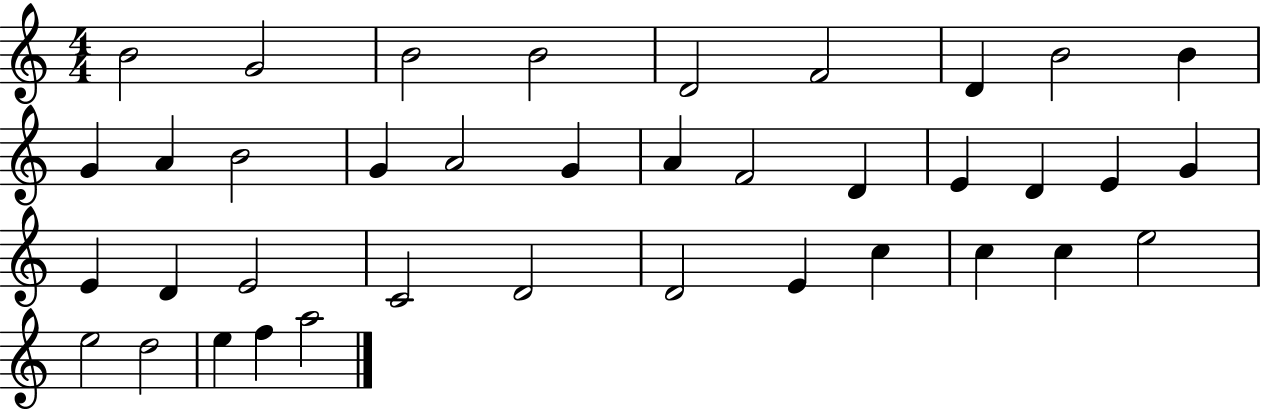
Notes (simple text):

B4/h G4/h B4/h B4/h D4/h F4/h D4/q B4/h B4/q G4/q A4/q B4/h G4/q A4/h G4/q A4/q F4/h D4/q E4/q D4/q E4/q G4/q E4/q D4/q E4/h C4/h D4/h D4/h E4/q C5/q C5/q C5/q E5/h E5/h D5/h E5/q F5/q A5/h